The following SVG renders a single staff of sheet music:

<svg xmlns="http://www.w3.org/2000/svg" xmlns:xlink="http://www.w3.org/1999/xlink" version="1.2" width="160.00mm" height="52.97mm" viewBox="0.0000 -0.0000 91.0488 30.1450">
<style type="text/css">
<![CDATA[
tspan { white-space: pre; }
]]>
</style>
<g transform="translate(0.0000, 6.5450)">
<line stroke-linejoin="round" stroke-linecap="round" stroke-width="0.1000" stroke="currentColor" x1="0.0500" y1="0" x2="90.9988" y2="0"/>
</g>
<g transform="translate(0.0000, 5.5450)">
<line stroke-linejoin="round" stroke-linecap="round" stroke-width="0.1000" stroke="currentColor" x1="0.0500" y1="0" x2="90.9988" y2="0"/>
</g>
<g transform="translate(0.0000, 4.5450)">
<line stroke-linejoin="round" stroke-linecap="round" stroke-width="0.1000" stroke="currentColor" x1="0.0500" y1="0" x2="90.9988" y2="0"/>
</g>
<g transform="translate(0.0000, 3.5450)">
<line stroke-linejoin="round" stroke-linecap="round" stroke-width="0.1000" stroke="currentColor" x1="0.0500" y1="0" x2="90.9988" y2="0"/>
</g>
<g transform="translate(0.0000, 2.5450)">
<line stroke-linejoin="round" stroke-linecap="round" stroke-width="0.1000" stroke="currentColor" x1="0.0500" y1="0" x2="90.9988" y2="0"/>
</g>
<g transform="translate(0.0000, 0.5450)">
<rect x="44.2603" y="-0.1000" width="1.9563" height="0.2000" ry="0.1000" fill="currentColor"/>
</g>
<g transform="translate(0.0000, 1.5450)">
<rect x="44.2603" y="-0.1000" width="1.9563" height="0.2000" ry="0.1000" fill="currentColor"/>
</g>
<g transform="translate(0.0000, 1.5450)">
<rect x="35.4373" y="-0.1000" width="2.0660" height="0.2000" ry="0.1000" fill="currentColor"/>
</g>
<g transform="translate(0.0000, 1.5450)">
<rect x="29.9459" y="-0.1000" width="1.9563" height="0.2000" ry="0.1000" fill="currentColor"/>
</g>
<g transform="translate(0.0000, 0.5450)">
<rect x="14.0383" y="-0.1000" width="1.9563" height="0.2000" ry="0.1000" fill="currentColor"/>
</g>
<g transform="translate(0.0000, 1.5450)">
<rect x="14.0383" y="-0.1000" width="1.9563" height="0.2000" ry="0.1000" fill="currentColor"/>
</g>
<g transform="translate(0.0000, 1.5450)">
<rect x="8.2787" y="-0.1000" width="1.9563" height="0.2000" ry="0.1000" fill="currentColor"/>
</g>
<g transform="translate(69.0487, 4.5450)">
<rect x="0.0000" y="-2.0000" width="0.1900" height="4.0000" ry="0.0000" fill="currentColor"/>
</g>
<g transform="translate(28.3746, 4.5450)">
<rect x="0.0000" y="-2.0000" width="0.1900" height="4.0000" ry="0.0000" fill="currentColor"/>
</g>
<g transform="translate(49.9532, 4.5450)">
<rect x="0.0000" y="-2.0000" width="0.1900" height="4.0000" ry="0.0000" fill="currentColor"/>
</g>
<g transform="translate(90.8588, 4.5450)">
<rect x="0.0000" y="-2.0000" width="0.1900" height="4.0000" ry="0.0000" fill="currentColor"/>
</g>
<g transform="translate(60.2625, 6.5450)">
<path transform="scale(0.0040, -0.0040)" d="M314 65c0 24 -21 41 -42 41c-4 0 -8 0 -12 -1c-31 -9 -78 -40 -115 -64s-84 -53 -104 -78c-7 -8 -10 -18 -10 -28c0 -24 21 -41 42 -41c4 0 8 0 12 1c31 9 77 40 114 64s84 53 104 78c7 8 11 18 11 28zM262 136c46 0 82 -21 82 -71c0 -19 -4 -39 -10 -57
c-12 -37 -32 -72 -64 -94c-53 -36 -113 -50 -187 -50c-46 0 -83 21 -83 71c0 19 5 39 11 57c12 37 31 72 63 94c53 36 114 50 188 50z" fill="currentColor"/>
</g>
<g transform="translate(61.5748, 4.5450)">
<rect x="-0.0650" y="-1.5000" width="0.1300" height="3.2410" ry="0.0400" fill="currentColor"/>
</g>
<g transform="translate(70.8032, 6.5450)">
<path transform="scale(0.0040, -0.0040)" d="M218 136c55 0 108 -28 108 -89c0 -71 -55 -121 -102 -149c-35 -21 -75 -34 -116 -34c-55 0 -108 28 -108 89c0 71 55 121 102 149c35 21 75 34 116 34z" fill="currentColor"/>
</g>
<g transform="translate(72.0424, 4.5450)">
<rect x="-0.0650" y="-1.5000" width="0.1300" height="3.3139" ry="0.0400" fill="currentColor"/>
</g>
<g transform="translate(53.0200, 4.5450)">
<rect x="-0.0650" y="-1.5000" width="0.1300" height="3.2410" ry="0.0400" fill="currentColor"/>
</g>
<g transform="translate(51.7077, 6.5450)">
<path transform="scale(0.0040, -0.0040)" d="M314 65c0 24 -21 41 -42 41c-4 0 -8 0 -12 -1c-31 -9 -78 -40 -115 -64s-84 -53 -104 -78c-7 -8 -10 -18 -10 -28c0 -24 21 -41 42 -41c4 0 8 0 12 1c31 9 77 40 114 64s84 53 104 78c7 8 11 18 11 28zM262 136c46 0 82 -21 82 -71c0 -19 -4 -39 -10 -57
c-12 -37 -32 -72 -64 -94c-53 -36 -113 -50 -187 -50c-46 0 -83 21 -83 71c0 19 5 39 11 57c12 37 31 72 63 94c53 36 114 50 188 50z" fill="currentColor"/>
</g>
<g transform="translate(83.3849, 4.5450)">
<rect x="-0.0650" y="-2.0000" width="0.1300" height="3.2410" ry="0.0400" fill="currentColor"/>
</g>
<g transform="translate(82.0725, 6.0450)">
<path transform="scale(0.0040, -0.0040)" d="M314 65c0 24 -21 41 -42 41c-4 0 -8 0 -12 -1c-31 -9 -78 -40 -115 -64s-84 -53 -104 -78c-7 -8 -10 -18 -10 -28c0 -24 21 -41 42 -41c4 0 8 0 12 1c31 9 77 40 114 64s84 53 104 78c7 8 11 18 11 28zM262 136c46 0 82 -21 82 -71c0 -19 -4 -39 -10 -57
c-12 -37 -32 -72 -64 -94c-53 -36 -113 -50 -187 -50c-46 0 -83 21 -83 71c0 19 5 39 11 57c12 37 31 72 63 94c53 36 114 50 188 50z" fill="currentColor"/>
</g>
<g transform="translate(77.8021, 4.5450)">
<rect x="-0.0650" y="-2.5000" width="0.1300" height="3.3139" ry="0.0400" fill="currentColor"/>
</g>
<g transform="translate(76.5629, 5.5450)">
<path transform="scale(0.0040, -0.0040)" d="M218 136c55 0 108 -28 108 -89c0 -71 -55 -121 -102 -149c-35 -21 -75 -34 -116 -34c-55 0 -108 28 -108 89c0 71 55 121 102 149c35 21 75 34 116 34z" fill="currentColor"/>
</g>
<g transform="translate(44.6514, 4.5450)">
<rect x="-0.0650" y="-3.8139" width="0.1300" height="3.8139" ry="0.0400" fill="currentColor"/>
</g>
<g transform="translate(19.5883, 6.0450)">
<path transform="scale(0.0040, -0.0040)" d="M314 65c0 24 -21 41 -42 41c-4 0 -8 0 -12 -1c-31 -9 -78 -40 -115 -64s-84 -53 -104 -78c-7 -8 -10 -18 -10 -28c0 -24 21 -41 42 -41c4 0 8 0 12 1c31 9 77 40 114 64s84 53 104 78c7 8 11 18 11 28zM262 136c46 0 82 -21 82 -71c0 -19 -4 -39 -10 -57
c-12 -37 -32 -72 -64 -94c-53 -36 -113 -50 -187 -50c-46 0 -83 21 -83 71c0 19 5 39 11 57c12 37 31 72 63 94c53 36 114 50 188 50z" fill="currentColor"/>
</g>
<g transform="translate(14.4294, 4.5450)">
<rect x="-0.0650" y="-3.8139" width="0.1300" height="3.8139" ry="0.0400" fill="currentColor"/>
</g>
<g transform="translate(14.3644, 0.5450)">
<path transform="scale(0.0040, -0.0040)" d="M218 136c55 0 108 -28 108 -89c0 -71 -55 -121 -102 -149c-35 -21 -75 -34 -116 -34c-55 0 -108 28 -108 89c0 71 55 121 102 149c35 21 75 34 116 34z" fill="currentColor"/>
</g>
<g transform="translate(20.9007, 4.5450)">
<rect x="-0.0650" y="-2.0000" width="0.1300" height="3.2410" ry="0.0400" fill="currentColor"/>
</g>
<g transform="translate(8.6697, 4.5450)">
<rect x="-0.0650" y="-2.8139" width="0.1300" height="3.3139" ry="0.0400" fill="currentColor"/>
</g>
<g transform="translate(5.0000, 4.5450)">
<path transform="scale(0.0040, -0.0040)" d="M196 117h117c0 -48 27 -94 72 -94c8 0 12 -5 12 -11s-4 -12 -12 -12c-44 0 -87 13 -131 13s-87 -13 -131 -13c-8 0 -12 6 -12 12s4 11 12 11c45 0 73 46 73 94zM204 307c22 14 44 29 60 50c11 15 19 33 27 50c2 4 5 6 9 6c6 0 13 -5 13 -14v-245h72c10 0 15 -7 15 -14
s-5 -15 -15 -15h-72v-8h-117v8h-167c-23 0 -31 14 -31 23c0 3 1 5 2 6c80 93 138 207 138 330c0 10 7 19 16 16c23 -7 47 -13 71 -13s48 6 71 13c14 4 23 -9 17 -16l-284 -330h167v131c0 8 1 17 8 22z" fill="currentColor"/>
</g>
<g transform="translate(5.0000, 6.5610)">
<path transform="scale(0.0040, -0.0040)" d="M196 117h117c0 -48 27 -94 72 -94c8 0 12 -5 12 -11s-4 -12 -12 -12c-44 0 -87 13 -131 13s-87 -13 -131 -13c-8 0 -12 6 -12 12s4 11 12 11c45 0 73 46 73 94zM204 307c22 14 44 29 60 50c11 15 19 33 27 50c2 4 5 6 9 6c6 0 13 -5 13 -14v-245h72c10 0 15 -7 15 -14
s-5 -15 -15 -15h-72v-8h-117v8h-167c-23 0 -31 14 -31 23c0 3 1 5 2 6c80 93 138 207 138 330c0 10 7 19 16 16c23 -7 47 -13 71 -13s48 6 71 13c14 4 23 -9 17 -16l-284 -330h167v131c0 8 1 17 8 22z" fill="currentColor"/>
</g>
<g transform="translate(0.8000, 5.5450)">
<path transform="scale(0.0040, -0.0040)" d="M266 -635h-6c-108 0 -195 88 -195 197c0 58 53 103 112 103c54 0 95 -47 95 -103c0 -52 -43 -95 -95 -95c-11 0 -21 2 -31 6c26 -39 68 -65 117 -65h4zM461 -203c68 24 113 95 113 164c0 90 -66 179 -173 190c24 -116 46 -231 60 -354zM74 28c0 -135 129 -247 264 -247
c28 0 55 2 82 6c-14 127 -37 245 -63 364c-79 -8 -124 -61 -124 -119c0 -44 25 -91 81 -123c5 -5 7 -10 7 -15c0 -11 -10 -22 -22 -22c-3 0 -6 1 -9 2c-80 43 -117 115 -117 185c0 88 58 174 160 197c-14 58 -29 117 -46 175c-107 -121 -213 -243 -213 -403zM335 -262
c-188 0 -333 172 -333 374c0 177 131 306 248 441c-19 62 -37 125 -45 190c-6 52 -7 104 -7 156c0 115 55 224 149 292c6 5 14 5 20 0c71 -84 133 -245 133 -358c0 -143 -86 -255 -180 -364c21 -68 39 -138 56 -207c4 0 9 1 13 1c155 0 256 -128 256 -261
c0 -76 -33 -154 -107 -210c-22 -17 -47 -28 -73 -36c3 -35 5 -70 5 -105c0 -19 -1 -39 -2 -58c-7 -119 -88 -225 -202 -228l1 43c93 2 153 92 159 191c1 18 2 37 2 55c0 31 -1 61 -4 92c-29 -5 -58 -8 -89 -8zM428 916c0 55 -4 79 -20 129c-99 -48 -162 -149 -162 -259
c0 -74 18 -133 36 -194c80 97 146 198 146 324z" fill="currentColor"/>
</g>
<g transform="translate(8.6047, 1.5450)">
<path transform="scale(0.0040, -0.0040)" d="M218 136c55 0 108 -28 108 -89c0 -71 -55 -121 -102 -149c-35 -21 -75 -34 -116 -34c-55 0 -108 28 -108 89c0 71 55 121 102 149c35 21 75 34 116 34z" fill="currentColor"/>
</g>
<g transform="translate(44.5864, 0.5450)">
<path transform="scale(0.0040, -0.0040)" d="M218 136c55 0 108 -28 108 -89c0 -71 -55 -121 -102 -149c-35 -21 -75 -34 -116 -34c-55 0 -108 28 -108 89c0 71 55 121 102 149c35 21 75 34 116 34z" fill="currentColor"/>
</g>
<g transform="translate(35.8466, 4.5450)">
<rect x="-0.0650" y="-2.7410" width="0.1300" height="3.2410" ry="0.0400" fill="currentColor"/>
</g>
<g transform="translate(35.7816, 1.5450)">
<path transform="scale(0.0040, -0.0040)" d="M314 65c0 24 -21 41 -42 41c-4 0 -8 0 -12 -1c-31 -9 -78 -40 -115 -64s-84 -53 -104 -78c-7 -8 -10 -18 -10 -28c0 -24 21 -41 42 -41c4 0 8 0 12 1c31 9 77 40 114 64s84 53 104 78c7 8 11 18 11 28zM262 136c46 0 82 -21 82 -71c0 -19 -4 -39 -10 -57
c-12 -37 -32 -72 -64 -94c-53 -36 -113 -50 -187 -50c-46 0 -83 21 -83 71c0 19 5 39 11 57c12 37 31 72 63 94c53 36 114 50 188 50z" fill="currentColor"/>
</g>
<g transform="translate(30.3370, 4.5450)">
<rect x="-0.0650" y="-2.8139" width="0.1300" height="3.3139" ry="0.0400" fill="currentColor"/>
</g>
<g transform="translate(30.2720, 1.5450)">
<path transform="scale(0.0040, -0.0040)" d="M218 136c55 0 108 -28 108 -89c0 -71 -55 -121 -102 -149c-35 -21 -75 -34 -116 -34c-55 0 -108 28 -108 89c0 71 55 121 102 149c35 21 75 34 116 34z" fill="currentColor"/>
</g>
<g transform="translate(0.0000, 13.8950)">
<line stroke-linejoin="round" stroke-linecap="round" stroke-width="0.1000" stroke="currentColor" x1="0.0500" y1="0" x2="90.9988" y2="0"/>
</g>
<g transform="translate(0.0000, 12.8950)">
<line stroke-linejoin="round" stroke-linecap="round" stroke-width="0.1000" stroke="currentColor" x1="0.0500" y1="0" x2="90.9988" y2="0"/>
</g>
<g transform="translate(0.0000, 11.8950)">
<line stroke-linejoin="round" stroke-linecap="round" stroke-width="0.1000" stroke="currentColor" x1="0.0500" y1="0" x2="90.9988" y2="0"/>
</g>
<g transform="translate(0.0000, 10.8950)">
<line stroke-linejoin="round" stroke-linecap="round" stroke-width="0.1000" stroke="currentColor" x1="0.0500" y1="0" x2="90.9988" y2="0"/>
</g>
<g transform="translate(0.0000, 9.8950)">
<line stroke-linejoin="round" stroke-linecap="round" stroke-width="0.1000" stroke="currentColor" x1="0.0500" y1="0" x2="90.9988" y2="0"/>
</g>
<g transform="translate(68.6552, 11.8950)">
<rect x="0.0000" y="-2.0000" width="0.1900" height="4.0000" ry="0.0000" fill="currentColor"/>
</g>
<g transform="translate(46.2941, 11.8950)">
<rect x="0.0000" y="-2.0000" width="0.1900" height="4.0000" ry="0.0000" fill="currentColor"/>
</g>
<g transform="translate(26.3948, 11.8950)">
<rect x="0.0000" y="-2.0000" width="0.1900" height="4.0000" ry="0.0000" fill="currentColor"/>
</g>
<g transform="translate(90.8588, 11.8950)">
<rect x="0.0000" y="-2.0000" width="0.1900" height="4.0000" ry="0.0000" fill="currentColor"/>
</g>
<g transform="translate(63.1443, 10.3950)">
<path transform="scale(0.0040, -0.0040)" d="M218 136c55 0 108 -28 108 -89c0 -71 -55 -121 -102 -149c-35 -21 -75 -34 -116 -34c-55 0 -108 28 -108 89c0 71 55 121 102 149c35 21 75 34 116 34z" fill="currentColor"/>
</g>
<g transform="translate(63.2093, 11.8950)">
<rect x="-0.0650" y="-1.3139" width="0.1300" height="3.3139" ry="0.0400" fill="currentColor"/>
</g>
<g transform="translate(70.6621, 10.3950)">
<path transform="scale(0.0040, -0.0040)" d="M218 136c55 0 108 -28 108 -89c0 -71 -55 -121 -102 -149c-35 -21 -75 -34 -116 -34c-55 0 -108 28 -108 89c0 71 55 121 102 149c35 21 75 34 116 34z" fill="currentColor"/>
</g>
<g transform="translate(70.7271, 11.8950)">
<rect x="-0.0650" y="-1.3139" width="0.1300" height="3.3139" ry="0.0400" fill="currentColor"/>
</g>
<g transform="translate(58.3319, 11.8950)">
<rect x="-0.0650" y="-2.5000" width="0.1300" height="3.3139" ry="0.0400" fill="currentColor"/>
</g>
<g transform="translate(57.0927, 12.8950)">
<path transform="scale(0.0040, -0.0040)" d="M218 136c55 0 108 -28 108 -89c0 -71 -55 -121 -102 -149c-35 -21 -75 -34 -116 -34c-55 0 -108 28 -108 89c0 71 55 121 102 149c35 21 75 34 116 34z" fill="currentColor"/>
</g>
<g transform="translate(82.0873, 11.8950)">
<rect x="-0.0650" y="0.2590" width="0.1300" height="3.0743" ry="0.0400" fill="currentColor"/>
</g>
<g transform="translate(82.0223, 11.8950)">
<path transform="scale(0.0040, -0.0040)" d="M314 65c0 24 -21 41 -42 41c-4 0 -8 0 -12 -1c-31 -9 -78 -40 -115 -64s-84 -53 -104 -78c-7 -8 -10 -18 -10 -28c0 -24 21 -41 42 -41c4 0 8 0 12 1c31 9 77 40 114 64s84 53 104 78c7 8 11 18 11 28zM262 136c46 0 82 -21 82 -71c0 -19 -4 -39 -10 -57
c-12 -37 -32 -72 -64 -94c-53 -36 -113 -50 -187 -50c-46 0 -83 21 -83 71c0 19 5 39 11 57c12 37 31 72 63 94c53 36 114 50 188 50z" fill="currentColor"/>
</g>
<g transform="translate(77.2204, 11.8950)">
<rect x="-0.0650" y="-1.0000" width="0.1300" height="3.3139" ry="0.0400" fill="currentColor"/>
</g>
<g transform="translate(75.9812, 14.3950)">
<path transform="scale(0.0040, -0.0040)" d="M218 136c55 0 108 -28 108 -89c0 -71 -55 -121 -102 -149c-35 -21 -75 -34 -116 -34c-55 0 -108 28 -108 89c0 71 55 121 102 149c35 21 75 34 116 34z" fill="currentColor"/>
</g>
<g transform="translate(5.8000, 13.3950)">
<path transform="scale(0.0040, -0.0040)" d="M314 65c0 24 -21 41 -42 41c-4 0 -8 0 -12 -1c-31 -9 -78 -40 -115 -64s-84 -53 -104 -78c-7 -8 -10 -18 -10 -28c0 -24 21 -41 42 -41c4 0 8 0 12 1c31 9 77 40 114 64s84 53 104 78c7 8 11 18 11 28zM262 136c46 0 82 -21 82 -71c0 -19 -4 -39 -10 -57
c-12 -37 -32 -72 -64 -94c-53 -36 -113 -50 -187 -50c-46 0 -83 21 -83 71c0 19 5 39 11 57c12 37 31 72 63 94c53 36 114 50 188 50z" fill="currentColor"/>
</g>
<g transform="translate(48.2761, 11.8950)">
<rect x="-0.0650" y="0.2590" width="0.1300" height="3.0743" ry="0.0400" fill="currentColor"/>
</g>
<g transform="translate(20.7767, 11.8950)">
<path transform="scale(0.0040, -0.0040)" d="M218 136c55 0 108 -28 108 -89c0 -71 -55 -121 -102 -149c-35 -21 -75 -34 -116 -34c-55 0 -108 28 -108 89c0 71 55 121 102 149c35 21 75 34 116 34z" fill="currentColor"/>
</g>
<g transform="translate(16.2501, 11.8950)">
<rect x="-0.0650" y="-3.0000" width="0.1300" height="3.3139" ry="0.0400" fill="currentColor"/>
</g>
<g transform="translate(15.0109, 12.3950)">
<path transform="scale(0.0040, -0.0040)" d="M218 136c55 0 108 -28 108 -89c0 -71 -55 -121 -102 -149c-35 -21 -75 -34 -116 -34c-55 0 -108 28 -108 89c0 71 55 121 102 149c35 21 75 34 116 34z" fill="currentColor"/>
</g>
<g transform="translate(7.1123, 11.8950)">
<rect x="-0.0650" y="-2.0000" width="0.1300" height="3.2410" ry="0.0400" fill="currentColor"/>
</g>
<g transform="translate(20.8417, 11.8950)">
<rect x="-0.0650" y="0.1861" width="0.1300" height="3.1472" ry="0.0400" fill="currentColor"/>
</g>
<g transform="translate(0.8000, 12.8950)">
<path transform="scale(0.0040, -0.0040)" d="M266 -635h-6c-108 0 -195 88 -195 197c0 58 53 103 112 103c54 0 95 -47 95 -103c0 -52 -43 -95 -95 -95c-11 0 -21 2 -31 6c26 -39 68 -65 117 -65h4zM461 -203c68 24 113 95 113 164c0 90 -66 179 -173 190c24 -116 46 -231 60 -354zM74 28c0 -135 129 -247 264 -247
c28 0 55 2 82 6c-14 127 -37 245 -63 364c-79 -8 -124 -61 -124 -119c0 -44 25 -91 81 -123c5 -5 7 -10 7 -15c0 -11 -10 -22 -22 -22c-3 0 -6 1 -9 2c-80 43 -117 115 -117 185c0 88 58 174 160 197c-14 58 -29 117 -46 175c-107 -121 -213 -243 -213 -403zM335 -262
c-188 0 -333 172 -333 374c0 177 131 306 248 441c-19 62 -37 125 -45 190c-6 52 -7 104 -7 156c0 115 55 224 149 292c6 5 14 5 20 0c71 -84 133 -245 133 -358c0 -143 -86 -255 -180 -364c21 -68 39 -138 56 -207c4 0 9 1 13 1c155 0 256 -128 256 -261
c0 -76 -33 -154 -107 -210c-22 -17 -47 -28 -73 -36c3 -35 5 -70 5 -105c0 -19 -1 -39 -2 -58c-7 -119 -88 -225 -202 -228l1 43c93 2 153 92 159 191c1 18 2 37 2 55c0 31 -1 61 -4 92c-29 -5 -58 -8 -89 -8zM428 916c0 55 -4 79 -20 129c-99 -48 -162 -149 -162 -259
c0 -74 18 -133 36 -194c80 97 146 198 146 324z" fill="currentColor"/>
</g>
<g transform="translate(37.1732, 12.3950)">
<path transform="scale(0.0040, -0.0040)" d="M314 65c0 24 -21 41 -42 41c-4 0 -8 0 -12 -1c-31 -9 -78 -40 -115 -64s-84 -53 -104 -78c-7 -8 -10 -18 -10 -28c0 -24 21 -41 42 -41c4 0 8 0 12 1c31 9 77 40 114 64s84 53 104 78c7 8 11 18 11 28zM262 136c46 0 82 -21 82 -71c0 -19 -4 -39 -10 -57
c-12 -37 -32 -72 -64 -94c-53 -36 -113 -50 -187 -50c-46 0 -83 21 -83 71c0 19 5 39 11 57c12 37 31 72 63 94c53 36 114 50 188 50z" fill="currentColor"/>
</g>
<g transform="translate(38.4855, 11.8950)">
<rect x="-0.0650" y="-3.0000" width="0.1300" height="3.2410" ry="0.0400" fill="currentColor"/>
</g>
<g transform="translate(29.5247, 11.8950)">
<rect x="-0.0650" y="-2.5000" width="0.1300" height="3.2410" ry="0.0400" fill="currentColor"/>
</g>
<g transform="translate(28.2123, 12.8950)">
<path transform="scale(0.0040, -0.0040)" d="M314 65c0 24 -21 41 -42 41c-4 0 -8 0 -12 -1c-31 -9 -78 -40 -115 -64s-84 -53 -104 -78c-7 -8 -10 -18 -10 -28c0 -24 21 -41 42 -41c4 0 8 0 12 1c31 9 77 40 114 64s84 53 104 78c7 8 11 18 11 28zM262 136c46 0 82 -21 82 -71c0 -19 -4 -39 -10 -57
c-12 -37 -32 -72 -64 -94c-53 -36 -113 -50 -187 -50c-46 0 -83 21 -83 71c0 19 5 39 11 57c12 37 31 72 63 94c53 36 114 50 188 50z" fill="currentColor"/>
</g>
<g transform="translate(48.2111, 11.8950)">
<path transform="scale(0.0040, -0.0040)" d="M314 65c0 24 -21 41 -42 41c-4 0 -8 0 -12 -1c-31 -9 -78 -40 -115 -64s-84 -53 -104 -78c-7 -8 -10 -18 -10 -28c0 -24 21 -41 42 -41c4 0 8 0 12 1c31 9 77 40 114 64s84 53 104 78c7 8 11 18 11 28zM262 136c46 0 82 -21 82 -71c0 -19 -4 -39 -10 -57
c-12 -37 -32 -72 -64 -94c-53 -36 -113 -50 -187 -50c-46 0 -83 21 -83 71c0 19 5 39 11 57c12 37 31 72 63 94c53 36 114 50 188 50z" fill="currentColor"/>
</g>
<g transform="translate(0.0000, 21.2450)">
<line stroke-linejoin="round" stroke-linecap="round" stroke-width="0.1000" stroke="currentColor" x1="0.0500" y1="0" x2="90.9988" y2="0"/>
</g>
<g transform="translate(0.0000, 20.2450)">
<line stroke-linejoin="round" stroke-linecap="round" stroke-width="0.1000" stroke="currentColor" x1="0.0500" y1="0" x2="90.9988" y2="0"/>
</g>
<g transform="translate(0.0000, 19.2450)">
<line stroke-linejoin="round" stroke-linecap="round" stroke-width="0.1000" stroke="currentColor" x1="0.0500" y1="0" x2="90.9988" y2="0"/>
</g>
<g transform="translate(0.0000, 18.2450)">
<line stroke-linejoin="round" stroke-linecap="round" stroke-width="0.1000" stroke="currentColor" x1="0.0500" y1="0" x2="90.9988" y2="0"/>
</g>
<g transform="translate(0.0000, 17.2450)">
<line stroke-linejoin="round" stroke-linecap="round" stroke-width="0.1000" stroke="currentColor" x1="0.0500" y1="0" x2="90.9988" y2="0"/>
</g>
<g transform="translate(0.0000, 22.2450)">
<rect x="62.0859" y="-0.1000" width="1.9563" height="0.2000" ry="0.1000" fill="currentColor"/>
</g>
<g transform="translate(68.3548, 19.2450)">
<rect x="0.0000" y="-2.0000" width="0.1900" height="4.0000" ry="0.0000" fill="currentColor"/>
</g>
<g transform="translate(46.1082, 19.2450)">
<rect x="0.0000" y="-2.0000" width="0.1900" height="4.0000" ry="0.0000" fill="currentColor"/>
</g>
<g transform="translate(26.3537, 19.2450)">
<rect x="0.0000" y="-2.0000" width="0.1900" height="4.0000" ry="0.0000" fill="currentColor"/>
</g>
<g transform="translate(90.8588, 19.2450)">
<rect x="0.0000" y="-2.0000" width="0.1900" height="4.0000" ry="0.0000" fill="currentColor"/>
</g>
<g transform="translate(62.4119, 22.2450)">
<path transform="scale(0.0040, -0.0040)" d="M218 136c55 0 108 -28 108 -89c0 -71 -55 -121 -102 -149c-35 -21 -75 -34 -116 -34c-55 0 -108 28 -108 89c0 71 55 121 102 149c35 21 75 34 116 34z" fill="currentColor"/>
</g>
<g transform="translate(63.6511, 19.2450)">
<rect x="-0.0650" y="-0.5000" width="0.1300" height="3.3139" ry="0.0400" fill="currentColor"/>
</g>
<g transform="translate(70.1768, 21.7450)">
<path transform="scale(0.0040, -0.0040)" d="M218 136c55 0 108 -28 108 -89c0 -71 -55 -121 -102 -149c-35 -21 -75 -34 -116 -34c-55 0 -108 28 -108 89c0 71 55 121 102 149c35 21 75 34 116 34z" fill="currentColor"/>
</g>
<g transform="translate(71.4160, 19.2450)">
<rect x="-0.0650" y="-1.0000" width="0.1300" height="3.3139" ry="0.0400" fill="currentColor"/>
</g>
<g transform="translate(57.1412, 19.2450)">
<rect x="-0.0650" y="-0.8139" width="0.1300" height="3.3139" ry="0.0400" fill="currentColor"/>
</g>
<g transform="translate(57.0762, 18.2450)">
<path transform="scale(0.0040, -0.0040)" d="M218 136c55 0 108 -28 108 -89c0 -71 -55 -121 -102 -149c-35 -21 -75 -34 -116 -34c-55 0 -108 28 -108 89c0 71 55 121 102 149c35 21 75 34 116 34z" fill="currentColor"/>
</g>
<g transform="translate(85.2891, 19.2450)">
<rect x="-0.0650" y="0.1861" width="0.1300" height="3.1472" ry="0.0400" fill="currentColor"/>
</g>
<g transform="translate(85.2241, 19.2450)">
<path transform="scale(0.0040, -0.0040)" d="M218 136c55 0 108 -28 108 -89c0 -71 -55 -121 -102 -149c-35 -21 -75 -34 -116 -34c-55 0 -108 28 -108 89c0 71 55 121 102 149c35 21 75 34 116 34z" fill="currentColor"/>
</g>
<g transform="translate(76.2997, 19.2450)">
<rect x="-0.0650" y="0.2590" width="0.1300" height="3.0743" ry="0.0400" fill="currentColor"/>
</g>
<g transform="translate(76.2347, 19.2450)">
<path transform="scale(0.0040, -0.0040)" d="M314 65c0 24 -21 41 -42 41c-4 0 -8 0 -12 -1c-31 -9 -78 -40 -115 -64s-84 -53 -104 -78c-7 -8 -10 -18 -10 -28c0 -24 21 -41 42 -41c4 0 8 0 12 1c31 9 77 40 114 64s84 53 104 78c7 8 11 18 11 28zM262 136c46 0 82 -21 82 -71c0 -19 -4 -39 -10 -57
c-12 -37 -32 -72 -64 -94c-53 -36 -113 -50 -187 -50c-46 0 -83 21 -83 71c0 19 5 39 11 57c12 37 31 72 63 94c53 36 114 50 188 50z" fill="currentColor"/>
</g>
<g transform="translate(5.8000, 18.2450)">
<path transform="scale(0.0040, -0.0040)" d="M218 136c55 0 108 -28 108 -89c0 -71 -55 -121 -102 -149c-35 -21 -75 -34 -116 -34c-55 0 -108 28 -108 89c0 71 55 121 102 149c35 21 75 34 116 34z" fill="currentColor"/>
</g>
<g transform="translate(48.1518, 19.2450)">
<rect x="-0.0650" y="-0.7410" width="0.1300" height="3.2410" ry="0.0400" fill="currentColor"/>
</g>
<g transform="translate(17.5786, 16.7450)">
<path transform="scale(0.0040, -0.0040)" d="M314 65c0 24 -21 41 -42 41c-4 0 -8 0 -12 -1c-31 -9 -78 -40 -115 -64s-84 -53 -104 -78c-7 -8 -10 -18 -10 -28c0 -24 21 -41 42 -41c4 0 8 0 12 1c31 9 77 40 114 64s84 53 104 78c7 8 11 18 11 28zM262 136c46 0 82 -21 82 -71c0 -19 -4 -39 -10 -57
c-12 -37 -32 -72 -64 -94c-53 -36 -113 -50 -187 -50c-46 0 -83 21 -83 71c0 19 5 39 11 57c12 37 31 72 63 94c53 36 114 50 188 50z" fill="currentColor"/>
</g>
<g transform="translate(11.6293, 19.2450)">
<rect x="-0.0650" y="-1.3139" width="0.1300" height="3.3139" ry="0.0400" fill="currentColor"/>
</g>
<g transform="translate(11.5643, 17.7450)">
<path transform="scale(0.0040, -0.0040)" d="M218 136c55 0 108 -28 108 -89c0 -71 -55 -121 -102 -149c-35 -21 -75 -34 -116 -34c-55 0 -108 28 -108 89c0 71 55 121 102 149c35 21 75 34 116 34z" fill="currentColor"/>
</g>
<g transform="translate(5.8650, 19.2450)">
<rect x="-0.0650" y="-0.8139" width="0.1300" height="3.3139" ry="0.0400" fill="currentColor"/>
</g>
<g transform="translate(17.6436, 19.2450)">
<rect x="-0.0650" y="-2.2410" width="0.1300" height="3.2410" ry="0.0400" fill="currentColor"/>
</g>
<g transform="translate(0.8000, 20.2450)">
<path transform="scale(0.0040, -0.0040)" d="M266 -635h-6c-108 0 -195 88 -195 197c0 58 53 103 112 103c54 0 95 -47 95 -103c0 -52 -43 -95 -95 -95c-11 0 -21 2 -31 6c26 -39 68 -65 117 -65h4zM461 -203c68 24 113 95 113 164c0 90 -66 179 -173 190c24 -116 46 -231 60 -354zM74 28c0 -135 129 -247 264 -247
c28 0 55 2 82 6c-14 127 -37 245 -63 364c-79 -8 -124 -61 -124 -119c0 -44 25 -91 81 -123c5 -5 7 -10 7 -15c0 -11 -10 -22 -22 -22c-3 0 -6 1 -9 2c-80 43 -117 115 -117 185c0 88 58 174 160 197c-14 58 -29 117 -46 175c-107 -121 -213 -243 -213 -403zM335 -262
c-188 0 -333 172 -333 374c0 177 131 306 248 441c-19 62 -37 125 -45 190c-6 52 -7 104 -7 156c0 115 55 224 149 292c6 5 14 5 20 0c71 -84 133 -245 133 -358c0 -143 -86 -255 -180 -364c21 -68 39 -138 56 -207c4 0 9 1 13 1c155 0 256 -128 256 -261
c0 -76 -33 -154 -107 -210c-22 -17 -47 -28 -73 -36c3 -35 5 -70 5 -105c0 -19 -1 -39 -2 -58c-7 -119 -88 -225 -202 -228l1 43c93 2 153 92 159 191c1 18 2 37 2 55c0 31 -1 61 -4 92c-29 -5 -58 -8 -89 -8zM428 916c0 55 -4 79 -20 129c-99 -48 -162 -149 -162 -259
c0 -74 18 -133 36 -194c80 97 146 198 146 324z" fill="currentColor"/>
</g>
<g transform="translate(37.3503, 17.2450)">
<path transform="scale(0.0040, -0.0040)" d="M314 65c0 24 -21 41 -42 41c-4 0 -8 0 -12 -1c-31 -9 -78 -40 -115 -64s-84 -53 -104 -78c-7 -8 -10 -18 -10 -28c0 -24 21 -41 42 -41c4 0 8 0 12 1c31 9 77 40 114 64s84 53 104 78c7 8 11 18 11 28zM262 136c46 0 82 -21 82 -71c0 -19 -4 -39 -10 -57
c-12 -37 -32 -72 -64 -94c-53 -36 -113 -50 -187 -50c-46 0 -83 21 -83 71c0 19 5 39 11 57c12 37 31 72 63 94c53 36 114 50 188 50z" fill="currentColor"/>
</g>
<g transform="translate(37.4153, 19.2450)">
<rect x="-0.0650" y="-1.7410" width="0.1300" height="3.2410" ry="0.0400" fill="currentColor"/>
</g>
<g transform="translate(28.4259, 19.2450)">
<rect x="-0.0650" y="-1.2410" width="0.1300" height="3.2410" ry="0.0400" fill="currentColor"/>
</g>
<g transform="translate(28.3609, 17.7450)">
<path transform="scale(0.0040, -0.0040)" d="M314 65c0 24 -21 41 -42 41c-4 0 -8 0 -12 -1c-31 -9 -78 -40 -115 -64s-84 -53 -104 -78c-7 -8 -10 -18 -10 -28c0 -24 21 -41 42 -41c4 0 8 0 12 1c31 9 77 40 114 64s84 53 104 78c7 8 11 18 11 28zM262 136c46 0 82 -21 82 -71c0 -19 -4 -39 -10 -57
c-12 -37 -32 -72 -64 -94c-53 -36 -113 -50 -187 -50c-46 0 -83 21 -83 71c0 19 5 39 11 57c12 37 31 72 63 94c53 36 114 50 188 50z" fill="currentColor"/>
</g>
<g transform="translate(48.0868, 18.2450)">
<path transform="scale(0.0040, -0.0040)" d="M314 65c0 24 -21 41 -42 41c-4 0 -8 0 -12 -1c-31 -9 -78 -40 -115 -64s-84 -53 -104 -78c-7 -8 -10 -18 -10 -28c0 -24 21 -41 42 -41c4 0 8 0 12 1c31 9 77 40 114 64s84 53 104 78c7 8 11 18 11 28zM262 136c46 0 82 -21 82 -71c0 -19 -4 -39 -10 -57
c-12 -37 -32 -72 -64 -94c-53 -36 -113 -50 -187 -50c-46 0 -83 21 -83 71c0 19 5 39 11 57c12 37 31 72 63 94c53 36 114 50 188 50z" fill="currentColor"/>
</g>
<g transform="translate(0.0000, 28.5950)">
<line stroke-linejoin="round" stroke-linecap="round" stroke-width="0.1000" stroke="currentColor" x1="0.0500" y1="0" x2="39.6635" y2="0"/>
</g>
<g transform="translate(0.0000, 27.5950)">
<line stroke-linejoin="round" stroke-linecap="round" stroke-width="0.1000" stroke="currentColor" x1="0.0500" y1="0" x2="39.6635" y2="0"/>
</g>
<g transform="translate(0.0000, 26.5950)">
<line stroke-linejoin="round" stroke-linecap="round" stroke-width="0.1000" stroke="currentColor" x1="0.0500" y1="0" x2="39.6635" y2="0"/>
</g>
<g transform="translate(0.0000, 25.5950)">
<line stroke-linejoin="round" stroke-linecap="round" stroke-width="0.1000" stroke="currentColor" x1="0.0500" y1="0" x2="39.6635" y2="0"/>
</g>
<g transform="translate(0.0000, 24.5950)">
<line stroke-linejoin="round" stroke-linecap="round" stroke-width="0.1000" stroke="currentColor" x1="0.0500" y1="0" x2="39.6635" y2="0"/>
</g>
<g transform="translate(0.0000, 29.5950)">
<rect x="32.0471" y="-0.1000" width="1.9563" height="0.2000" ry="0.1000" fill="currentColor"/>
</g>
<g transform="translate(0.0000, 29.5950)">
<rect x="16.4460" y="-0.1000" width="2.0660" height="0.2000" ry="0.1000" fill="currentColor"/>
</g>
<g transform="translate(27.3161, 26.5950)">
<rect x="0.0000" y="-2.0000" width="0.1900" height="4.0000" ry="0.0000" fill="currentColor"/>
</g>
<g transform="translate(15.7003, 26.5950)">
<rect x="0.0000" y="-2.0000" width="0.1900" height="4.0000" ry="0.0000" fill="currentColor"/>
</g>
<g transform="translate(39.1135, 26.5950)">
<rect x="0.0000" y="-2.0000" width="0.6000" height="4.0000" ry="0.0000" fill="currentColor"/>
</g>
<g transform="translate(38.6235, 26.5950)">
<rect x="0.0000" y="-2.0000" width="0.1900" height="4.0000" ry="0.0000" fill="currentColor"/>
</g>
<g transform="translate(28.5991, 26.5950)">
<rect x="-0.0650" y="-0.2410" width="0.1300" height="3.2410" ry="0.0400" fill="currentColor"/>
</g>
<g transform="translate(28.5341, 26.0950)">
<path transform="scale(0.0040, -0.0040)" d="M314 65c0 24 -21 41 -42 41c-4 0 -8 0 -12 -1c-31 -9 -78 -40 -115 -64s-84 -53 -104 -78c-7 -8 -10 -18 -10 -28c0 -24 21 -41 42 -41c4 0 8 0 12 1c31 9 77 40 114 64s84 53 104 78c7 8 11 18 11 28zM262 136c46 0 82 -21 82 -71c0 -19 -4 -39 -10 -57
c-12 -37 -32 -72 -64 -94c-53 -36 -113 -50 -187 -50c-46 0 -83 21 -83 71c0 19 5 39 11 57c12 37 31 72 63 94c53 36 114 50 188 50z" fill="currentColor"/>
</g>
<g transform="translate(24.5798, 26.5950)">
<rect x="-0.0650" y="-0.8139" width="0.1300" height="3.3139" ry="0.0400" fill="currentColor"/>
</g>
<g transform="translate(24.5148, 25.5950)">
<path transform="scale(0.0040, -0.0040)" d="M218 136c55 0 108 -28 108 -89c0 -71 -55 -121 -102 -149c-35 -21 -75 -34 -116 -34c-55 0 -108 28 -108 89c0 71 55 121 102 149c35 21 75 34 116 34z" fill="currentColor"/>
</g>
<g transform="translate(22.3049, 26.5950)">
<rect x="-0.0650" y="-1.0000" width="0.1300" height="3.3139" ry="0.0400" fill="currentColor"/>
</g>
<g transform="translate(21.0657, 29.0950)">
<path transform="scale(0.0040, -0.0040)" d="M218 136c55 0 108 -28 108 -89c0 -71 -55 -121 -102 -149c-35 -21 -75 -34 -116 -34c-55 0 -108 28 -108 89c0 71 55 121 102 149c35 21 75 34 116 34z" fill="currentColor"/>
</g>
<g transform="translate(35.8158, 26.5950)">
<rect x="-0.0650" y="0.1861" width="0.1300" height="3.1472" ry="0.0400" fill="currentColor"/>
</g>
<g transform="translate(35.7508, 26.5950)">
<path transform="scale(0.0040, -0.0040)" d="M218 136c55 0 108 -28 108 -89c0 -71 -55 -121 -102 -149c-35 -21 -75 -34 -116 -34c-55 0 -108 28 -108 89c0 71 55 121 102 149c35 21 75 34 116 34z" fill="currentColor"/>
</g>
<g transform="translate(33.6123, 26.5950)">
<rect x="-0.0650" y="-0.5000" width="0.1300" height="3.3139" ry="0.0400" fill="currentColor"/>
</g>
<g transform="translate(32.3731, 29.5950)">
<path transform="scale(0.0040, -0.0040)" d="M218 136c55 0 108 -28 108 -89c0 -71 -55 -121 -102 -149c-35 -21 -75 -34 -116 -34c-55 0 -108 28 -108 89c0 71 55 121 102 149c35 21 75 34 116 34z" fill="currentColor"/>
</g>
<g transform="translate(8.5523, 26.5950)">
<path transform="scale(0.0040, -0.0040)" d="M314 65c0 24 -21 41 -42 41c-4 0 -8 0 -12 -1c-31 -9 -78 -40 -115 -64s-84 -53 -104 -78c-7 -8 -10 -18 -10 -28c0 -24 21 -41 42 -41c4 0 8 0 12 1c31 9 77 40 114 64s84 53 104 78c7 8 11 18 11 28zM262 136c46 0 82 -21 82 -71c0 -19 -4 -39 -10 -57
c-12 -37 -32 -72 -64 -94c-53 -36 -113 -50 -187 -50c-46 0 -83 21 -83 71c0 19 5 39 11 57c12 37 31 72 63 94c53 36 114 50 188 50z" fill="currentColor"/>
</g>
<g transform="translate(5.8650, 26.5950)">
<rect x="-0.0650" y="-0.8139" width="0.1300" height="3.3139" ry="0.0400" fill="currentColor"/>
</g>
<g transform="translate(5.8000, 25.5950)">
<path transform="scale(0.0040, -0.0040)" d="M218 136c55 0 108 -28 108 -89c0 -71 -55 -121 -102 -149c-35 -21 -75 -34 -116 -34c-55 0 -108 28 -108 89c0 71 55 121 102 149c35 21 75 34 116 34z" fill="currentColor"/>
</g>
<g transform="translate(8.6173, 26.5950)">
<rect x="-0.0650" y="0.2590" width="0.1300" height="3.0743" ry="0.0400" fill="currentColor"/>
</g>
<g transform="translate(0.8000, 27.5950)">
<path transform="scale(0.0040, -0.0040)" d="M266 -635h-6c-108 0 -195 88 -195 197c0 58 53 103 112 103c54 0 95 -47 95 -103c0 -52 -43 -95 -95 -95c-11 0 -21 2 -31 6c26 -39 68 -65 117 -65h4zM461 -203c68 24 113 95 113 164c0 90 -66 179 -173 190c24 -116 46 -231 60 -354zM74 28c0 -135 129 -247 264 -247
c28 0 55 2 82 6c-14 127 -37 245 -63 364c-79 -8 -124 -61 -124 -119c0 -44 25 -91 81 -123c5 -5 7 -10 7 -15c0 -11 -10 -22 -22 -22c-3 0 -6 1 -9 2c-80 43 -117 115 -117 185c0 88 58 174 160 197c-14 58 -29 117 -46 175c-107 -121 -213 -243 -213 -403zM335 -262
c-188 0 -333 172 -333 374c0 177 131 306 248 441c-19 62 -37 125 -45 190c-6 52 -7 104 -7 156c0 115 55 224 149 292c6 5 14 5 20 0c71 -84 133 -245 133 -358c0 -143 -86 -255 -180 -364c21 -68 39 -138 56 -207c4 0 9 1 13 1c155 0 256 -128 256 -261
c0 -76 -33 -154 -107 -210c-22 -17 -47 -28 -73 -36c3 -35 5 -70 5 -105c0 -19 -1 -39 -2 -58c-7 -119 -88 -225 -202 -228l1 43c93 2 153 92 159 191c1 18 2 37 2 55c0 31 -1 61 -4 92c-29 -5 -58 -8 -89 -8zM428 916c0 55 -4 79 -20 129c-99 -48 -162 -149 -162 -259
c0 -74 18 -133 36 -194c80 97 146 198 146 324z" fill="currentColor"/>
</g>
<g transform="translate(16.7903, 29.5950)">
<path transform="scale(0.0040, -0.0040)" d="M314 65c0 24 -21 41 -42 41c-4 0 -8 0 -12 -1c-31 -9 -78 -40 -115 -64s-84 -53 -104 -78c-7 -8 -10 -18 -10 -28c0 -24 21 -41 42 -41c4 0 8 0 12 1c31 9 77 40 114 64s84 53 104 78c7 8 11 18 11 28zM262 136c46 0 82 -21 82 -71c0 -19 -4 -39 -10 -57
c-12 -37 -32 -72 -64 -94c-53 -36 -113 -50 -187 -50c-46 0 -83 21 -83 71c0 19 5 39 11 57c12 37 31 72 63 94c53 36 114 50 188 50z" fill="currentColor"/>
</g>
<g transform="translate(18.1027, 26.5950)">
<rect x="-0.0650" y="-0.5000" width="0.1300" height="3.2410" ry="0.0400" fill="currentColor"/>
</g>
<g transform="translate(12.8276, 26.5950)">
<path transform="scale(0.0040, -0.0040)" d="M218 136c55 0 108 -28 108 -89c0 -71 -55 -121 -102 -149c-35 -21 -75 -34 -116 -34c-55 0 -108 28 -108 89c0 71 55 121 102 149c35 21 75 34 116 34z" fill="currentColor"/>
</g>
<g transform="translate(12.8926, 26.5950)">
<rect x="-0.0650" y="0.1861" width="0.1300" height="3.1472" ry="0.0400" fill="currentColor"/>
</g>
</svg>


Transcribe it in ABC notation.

X:1
T:
M:4/4
L:1/8
K:C
a2 c'2 F4 | a2 a4 c'2 | E4 E4 | E2 G2 F4 |
F4 A2 B2 | G4 A4 | B4 G2 e2 | e2 D2 B4 |
d2 e2 g4 | e4 f4 | d4 d2 C2 | D2 B4 B2 |
d2 B4 B2 | C4 D2 d2 | c4 C2 B2 |]